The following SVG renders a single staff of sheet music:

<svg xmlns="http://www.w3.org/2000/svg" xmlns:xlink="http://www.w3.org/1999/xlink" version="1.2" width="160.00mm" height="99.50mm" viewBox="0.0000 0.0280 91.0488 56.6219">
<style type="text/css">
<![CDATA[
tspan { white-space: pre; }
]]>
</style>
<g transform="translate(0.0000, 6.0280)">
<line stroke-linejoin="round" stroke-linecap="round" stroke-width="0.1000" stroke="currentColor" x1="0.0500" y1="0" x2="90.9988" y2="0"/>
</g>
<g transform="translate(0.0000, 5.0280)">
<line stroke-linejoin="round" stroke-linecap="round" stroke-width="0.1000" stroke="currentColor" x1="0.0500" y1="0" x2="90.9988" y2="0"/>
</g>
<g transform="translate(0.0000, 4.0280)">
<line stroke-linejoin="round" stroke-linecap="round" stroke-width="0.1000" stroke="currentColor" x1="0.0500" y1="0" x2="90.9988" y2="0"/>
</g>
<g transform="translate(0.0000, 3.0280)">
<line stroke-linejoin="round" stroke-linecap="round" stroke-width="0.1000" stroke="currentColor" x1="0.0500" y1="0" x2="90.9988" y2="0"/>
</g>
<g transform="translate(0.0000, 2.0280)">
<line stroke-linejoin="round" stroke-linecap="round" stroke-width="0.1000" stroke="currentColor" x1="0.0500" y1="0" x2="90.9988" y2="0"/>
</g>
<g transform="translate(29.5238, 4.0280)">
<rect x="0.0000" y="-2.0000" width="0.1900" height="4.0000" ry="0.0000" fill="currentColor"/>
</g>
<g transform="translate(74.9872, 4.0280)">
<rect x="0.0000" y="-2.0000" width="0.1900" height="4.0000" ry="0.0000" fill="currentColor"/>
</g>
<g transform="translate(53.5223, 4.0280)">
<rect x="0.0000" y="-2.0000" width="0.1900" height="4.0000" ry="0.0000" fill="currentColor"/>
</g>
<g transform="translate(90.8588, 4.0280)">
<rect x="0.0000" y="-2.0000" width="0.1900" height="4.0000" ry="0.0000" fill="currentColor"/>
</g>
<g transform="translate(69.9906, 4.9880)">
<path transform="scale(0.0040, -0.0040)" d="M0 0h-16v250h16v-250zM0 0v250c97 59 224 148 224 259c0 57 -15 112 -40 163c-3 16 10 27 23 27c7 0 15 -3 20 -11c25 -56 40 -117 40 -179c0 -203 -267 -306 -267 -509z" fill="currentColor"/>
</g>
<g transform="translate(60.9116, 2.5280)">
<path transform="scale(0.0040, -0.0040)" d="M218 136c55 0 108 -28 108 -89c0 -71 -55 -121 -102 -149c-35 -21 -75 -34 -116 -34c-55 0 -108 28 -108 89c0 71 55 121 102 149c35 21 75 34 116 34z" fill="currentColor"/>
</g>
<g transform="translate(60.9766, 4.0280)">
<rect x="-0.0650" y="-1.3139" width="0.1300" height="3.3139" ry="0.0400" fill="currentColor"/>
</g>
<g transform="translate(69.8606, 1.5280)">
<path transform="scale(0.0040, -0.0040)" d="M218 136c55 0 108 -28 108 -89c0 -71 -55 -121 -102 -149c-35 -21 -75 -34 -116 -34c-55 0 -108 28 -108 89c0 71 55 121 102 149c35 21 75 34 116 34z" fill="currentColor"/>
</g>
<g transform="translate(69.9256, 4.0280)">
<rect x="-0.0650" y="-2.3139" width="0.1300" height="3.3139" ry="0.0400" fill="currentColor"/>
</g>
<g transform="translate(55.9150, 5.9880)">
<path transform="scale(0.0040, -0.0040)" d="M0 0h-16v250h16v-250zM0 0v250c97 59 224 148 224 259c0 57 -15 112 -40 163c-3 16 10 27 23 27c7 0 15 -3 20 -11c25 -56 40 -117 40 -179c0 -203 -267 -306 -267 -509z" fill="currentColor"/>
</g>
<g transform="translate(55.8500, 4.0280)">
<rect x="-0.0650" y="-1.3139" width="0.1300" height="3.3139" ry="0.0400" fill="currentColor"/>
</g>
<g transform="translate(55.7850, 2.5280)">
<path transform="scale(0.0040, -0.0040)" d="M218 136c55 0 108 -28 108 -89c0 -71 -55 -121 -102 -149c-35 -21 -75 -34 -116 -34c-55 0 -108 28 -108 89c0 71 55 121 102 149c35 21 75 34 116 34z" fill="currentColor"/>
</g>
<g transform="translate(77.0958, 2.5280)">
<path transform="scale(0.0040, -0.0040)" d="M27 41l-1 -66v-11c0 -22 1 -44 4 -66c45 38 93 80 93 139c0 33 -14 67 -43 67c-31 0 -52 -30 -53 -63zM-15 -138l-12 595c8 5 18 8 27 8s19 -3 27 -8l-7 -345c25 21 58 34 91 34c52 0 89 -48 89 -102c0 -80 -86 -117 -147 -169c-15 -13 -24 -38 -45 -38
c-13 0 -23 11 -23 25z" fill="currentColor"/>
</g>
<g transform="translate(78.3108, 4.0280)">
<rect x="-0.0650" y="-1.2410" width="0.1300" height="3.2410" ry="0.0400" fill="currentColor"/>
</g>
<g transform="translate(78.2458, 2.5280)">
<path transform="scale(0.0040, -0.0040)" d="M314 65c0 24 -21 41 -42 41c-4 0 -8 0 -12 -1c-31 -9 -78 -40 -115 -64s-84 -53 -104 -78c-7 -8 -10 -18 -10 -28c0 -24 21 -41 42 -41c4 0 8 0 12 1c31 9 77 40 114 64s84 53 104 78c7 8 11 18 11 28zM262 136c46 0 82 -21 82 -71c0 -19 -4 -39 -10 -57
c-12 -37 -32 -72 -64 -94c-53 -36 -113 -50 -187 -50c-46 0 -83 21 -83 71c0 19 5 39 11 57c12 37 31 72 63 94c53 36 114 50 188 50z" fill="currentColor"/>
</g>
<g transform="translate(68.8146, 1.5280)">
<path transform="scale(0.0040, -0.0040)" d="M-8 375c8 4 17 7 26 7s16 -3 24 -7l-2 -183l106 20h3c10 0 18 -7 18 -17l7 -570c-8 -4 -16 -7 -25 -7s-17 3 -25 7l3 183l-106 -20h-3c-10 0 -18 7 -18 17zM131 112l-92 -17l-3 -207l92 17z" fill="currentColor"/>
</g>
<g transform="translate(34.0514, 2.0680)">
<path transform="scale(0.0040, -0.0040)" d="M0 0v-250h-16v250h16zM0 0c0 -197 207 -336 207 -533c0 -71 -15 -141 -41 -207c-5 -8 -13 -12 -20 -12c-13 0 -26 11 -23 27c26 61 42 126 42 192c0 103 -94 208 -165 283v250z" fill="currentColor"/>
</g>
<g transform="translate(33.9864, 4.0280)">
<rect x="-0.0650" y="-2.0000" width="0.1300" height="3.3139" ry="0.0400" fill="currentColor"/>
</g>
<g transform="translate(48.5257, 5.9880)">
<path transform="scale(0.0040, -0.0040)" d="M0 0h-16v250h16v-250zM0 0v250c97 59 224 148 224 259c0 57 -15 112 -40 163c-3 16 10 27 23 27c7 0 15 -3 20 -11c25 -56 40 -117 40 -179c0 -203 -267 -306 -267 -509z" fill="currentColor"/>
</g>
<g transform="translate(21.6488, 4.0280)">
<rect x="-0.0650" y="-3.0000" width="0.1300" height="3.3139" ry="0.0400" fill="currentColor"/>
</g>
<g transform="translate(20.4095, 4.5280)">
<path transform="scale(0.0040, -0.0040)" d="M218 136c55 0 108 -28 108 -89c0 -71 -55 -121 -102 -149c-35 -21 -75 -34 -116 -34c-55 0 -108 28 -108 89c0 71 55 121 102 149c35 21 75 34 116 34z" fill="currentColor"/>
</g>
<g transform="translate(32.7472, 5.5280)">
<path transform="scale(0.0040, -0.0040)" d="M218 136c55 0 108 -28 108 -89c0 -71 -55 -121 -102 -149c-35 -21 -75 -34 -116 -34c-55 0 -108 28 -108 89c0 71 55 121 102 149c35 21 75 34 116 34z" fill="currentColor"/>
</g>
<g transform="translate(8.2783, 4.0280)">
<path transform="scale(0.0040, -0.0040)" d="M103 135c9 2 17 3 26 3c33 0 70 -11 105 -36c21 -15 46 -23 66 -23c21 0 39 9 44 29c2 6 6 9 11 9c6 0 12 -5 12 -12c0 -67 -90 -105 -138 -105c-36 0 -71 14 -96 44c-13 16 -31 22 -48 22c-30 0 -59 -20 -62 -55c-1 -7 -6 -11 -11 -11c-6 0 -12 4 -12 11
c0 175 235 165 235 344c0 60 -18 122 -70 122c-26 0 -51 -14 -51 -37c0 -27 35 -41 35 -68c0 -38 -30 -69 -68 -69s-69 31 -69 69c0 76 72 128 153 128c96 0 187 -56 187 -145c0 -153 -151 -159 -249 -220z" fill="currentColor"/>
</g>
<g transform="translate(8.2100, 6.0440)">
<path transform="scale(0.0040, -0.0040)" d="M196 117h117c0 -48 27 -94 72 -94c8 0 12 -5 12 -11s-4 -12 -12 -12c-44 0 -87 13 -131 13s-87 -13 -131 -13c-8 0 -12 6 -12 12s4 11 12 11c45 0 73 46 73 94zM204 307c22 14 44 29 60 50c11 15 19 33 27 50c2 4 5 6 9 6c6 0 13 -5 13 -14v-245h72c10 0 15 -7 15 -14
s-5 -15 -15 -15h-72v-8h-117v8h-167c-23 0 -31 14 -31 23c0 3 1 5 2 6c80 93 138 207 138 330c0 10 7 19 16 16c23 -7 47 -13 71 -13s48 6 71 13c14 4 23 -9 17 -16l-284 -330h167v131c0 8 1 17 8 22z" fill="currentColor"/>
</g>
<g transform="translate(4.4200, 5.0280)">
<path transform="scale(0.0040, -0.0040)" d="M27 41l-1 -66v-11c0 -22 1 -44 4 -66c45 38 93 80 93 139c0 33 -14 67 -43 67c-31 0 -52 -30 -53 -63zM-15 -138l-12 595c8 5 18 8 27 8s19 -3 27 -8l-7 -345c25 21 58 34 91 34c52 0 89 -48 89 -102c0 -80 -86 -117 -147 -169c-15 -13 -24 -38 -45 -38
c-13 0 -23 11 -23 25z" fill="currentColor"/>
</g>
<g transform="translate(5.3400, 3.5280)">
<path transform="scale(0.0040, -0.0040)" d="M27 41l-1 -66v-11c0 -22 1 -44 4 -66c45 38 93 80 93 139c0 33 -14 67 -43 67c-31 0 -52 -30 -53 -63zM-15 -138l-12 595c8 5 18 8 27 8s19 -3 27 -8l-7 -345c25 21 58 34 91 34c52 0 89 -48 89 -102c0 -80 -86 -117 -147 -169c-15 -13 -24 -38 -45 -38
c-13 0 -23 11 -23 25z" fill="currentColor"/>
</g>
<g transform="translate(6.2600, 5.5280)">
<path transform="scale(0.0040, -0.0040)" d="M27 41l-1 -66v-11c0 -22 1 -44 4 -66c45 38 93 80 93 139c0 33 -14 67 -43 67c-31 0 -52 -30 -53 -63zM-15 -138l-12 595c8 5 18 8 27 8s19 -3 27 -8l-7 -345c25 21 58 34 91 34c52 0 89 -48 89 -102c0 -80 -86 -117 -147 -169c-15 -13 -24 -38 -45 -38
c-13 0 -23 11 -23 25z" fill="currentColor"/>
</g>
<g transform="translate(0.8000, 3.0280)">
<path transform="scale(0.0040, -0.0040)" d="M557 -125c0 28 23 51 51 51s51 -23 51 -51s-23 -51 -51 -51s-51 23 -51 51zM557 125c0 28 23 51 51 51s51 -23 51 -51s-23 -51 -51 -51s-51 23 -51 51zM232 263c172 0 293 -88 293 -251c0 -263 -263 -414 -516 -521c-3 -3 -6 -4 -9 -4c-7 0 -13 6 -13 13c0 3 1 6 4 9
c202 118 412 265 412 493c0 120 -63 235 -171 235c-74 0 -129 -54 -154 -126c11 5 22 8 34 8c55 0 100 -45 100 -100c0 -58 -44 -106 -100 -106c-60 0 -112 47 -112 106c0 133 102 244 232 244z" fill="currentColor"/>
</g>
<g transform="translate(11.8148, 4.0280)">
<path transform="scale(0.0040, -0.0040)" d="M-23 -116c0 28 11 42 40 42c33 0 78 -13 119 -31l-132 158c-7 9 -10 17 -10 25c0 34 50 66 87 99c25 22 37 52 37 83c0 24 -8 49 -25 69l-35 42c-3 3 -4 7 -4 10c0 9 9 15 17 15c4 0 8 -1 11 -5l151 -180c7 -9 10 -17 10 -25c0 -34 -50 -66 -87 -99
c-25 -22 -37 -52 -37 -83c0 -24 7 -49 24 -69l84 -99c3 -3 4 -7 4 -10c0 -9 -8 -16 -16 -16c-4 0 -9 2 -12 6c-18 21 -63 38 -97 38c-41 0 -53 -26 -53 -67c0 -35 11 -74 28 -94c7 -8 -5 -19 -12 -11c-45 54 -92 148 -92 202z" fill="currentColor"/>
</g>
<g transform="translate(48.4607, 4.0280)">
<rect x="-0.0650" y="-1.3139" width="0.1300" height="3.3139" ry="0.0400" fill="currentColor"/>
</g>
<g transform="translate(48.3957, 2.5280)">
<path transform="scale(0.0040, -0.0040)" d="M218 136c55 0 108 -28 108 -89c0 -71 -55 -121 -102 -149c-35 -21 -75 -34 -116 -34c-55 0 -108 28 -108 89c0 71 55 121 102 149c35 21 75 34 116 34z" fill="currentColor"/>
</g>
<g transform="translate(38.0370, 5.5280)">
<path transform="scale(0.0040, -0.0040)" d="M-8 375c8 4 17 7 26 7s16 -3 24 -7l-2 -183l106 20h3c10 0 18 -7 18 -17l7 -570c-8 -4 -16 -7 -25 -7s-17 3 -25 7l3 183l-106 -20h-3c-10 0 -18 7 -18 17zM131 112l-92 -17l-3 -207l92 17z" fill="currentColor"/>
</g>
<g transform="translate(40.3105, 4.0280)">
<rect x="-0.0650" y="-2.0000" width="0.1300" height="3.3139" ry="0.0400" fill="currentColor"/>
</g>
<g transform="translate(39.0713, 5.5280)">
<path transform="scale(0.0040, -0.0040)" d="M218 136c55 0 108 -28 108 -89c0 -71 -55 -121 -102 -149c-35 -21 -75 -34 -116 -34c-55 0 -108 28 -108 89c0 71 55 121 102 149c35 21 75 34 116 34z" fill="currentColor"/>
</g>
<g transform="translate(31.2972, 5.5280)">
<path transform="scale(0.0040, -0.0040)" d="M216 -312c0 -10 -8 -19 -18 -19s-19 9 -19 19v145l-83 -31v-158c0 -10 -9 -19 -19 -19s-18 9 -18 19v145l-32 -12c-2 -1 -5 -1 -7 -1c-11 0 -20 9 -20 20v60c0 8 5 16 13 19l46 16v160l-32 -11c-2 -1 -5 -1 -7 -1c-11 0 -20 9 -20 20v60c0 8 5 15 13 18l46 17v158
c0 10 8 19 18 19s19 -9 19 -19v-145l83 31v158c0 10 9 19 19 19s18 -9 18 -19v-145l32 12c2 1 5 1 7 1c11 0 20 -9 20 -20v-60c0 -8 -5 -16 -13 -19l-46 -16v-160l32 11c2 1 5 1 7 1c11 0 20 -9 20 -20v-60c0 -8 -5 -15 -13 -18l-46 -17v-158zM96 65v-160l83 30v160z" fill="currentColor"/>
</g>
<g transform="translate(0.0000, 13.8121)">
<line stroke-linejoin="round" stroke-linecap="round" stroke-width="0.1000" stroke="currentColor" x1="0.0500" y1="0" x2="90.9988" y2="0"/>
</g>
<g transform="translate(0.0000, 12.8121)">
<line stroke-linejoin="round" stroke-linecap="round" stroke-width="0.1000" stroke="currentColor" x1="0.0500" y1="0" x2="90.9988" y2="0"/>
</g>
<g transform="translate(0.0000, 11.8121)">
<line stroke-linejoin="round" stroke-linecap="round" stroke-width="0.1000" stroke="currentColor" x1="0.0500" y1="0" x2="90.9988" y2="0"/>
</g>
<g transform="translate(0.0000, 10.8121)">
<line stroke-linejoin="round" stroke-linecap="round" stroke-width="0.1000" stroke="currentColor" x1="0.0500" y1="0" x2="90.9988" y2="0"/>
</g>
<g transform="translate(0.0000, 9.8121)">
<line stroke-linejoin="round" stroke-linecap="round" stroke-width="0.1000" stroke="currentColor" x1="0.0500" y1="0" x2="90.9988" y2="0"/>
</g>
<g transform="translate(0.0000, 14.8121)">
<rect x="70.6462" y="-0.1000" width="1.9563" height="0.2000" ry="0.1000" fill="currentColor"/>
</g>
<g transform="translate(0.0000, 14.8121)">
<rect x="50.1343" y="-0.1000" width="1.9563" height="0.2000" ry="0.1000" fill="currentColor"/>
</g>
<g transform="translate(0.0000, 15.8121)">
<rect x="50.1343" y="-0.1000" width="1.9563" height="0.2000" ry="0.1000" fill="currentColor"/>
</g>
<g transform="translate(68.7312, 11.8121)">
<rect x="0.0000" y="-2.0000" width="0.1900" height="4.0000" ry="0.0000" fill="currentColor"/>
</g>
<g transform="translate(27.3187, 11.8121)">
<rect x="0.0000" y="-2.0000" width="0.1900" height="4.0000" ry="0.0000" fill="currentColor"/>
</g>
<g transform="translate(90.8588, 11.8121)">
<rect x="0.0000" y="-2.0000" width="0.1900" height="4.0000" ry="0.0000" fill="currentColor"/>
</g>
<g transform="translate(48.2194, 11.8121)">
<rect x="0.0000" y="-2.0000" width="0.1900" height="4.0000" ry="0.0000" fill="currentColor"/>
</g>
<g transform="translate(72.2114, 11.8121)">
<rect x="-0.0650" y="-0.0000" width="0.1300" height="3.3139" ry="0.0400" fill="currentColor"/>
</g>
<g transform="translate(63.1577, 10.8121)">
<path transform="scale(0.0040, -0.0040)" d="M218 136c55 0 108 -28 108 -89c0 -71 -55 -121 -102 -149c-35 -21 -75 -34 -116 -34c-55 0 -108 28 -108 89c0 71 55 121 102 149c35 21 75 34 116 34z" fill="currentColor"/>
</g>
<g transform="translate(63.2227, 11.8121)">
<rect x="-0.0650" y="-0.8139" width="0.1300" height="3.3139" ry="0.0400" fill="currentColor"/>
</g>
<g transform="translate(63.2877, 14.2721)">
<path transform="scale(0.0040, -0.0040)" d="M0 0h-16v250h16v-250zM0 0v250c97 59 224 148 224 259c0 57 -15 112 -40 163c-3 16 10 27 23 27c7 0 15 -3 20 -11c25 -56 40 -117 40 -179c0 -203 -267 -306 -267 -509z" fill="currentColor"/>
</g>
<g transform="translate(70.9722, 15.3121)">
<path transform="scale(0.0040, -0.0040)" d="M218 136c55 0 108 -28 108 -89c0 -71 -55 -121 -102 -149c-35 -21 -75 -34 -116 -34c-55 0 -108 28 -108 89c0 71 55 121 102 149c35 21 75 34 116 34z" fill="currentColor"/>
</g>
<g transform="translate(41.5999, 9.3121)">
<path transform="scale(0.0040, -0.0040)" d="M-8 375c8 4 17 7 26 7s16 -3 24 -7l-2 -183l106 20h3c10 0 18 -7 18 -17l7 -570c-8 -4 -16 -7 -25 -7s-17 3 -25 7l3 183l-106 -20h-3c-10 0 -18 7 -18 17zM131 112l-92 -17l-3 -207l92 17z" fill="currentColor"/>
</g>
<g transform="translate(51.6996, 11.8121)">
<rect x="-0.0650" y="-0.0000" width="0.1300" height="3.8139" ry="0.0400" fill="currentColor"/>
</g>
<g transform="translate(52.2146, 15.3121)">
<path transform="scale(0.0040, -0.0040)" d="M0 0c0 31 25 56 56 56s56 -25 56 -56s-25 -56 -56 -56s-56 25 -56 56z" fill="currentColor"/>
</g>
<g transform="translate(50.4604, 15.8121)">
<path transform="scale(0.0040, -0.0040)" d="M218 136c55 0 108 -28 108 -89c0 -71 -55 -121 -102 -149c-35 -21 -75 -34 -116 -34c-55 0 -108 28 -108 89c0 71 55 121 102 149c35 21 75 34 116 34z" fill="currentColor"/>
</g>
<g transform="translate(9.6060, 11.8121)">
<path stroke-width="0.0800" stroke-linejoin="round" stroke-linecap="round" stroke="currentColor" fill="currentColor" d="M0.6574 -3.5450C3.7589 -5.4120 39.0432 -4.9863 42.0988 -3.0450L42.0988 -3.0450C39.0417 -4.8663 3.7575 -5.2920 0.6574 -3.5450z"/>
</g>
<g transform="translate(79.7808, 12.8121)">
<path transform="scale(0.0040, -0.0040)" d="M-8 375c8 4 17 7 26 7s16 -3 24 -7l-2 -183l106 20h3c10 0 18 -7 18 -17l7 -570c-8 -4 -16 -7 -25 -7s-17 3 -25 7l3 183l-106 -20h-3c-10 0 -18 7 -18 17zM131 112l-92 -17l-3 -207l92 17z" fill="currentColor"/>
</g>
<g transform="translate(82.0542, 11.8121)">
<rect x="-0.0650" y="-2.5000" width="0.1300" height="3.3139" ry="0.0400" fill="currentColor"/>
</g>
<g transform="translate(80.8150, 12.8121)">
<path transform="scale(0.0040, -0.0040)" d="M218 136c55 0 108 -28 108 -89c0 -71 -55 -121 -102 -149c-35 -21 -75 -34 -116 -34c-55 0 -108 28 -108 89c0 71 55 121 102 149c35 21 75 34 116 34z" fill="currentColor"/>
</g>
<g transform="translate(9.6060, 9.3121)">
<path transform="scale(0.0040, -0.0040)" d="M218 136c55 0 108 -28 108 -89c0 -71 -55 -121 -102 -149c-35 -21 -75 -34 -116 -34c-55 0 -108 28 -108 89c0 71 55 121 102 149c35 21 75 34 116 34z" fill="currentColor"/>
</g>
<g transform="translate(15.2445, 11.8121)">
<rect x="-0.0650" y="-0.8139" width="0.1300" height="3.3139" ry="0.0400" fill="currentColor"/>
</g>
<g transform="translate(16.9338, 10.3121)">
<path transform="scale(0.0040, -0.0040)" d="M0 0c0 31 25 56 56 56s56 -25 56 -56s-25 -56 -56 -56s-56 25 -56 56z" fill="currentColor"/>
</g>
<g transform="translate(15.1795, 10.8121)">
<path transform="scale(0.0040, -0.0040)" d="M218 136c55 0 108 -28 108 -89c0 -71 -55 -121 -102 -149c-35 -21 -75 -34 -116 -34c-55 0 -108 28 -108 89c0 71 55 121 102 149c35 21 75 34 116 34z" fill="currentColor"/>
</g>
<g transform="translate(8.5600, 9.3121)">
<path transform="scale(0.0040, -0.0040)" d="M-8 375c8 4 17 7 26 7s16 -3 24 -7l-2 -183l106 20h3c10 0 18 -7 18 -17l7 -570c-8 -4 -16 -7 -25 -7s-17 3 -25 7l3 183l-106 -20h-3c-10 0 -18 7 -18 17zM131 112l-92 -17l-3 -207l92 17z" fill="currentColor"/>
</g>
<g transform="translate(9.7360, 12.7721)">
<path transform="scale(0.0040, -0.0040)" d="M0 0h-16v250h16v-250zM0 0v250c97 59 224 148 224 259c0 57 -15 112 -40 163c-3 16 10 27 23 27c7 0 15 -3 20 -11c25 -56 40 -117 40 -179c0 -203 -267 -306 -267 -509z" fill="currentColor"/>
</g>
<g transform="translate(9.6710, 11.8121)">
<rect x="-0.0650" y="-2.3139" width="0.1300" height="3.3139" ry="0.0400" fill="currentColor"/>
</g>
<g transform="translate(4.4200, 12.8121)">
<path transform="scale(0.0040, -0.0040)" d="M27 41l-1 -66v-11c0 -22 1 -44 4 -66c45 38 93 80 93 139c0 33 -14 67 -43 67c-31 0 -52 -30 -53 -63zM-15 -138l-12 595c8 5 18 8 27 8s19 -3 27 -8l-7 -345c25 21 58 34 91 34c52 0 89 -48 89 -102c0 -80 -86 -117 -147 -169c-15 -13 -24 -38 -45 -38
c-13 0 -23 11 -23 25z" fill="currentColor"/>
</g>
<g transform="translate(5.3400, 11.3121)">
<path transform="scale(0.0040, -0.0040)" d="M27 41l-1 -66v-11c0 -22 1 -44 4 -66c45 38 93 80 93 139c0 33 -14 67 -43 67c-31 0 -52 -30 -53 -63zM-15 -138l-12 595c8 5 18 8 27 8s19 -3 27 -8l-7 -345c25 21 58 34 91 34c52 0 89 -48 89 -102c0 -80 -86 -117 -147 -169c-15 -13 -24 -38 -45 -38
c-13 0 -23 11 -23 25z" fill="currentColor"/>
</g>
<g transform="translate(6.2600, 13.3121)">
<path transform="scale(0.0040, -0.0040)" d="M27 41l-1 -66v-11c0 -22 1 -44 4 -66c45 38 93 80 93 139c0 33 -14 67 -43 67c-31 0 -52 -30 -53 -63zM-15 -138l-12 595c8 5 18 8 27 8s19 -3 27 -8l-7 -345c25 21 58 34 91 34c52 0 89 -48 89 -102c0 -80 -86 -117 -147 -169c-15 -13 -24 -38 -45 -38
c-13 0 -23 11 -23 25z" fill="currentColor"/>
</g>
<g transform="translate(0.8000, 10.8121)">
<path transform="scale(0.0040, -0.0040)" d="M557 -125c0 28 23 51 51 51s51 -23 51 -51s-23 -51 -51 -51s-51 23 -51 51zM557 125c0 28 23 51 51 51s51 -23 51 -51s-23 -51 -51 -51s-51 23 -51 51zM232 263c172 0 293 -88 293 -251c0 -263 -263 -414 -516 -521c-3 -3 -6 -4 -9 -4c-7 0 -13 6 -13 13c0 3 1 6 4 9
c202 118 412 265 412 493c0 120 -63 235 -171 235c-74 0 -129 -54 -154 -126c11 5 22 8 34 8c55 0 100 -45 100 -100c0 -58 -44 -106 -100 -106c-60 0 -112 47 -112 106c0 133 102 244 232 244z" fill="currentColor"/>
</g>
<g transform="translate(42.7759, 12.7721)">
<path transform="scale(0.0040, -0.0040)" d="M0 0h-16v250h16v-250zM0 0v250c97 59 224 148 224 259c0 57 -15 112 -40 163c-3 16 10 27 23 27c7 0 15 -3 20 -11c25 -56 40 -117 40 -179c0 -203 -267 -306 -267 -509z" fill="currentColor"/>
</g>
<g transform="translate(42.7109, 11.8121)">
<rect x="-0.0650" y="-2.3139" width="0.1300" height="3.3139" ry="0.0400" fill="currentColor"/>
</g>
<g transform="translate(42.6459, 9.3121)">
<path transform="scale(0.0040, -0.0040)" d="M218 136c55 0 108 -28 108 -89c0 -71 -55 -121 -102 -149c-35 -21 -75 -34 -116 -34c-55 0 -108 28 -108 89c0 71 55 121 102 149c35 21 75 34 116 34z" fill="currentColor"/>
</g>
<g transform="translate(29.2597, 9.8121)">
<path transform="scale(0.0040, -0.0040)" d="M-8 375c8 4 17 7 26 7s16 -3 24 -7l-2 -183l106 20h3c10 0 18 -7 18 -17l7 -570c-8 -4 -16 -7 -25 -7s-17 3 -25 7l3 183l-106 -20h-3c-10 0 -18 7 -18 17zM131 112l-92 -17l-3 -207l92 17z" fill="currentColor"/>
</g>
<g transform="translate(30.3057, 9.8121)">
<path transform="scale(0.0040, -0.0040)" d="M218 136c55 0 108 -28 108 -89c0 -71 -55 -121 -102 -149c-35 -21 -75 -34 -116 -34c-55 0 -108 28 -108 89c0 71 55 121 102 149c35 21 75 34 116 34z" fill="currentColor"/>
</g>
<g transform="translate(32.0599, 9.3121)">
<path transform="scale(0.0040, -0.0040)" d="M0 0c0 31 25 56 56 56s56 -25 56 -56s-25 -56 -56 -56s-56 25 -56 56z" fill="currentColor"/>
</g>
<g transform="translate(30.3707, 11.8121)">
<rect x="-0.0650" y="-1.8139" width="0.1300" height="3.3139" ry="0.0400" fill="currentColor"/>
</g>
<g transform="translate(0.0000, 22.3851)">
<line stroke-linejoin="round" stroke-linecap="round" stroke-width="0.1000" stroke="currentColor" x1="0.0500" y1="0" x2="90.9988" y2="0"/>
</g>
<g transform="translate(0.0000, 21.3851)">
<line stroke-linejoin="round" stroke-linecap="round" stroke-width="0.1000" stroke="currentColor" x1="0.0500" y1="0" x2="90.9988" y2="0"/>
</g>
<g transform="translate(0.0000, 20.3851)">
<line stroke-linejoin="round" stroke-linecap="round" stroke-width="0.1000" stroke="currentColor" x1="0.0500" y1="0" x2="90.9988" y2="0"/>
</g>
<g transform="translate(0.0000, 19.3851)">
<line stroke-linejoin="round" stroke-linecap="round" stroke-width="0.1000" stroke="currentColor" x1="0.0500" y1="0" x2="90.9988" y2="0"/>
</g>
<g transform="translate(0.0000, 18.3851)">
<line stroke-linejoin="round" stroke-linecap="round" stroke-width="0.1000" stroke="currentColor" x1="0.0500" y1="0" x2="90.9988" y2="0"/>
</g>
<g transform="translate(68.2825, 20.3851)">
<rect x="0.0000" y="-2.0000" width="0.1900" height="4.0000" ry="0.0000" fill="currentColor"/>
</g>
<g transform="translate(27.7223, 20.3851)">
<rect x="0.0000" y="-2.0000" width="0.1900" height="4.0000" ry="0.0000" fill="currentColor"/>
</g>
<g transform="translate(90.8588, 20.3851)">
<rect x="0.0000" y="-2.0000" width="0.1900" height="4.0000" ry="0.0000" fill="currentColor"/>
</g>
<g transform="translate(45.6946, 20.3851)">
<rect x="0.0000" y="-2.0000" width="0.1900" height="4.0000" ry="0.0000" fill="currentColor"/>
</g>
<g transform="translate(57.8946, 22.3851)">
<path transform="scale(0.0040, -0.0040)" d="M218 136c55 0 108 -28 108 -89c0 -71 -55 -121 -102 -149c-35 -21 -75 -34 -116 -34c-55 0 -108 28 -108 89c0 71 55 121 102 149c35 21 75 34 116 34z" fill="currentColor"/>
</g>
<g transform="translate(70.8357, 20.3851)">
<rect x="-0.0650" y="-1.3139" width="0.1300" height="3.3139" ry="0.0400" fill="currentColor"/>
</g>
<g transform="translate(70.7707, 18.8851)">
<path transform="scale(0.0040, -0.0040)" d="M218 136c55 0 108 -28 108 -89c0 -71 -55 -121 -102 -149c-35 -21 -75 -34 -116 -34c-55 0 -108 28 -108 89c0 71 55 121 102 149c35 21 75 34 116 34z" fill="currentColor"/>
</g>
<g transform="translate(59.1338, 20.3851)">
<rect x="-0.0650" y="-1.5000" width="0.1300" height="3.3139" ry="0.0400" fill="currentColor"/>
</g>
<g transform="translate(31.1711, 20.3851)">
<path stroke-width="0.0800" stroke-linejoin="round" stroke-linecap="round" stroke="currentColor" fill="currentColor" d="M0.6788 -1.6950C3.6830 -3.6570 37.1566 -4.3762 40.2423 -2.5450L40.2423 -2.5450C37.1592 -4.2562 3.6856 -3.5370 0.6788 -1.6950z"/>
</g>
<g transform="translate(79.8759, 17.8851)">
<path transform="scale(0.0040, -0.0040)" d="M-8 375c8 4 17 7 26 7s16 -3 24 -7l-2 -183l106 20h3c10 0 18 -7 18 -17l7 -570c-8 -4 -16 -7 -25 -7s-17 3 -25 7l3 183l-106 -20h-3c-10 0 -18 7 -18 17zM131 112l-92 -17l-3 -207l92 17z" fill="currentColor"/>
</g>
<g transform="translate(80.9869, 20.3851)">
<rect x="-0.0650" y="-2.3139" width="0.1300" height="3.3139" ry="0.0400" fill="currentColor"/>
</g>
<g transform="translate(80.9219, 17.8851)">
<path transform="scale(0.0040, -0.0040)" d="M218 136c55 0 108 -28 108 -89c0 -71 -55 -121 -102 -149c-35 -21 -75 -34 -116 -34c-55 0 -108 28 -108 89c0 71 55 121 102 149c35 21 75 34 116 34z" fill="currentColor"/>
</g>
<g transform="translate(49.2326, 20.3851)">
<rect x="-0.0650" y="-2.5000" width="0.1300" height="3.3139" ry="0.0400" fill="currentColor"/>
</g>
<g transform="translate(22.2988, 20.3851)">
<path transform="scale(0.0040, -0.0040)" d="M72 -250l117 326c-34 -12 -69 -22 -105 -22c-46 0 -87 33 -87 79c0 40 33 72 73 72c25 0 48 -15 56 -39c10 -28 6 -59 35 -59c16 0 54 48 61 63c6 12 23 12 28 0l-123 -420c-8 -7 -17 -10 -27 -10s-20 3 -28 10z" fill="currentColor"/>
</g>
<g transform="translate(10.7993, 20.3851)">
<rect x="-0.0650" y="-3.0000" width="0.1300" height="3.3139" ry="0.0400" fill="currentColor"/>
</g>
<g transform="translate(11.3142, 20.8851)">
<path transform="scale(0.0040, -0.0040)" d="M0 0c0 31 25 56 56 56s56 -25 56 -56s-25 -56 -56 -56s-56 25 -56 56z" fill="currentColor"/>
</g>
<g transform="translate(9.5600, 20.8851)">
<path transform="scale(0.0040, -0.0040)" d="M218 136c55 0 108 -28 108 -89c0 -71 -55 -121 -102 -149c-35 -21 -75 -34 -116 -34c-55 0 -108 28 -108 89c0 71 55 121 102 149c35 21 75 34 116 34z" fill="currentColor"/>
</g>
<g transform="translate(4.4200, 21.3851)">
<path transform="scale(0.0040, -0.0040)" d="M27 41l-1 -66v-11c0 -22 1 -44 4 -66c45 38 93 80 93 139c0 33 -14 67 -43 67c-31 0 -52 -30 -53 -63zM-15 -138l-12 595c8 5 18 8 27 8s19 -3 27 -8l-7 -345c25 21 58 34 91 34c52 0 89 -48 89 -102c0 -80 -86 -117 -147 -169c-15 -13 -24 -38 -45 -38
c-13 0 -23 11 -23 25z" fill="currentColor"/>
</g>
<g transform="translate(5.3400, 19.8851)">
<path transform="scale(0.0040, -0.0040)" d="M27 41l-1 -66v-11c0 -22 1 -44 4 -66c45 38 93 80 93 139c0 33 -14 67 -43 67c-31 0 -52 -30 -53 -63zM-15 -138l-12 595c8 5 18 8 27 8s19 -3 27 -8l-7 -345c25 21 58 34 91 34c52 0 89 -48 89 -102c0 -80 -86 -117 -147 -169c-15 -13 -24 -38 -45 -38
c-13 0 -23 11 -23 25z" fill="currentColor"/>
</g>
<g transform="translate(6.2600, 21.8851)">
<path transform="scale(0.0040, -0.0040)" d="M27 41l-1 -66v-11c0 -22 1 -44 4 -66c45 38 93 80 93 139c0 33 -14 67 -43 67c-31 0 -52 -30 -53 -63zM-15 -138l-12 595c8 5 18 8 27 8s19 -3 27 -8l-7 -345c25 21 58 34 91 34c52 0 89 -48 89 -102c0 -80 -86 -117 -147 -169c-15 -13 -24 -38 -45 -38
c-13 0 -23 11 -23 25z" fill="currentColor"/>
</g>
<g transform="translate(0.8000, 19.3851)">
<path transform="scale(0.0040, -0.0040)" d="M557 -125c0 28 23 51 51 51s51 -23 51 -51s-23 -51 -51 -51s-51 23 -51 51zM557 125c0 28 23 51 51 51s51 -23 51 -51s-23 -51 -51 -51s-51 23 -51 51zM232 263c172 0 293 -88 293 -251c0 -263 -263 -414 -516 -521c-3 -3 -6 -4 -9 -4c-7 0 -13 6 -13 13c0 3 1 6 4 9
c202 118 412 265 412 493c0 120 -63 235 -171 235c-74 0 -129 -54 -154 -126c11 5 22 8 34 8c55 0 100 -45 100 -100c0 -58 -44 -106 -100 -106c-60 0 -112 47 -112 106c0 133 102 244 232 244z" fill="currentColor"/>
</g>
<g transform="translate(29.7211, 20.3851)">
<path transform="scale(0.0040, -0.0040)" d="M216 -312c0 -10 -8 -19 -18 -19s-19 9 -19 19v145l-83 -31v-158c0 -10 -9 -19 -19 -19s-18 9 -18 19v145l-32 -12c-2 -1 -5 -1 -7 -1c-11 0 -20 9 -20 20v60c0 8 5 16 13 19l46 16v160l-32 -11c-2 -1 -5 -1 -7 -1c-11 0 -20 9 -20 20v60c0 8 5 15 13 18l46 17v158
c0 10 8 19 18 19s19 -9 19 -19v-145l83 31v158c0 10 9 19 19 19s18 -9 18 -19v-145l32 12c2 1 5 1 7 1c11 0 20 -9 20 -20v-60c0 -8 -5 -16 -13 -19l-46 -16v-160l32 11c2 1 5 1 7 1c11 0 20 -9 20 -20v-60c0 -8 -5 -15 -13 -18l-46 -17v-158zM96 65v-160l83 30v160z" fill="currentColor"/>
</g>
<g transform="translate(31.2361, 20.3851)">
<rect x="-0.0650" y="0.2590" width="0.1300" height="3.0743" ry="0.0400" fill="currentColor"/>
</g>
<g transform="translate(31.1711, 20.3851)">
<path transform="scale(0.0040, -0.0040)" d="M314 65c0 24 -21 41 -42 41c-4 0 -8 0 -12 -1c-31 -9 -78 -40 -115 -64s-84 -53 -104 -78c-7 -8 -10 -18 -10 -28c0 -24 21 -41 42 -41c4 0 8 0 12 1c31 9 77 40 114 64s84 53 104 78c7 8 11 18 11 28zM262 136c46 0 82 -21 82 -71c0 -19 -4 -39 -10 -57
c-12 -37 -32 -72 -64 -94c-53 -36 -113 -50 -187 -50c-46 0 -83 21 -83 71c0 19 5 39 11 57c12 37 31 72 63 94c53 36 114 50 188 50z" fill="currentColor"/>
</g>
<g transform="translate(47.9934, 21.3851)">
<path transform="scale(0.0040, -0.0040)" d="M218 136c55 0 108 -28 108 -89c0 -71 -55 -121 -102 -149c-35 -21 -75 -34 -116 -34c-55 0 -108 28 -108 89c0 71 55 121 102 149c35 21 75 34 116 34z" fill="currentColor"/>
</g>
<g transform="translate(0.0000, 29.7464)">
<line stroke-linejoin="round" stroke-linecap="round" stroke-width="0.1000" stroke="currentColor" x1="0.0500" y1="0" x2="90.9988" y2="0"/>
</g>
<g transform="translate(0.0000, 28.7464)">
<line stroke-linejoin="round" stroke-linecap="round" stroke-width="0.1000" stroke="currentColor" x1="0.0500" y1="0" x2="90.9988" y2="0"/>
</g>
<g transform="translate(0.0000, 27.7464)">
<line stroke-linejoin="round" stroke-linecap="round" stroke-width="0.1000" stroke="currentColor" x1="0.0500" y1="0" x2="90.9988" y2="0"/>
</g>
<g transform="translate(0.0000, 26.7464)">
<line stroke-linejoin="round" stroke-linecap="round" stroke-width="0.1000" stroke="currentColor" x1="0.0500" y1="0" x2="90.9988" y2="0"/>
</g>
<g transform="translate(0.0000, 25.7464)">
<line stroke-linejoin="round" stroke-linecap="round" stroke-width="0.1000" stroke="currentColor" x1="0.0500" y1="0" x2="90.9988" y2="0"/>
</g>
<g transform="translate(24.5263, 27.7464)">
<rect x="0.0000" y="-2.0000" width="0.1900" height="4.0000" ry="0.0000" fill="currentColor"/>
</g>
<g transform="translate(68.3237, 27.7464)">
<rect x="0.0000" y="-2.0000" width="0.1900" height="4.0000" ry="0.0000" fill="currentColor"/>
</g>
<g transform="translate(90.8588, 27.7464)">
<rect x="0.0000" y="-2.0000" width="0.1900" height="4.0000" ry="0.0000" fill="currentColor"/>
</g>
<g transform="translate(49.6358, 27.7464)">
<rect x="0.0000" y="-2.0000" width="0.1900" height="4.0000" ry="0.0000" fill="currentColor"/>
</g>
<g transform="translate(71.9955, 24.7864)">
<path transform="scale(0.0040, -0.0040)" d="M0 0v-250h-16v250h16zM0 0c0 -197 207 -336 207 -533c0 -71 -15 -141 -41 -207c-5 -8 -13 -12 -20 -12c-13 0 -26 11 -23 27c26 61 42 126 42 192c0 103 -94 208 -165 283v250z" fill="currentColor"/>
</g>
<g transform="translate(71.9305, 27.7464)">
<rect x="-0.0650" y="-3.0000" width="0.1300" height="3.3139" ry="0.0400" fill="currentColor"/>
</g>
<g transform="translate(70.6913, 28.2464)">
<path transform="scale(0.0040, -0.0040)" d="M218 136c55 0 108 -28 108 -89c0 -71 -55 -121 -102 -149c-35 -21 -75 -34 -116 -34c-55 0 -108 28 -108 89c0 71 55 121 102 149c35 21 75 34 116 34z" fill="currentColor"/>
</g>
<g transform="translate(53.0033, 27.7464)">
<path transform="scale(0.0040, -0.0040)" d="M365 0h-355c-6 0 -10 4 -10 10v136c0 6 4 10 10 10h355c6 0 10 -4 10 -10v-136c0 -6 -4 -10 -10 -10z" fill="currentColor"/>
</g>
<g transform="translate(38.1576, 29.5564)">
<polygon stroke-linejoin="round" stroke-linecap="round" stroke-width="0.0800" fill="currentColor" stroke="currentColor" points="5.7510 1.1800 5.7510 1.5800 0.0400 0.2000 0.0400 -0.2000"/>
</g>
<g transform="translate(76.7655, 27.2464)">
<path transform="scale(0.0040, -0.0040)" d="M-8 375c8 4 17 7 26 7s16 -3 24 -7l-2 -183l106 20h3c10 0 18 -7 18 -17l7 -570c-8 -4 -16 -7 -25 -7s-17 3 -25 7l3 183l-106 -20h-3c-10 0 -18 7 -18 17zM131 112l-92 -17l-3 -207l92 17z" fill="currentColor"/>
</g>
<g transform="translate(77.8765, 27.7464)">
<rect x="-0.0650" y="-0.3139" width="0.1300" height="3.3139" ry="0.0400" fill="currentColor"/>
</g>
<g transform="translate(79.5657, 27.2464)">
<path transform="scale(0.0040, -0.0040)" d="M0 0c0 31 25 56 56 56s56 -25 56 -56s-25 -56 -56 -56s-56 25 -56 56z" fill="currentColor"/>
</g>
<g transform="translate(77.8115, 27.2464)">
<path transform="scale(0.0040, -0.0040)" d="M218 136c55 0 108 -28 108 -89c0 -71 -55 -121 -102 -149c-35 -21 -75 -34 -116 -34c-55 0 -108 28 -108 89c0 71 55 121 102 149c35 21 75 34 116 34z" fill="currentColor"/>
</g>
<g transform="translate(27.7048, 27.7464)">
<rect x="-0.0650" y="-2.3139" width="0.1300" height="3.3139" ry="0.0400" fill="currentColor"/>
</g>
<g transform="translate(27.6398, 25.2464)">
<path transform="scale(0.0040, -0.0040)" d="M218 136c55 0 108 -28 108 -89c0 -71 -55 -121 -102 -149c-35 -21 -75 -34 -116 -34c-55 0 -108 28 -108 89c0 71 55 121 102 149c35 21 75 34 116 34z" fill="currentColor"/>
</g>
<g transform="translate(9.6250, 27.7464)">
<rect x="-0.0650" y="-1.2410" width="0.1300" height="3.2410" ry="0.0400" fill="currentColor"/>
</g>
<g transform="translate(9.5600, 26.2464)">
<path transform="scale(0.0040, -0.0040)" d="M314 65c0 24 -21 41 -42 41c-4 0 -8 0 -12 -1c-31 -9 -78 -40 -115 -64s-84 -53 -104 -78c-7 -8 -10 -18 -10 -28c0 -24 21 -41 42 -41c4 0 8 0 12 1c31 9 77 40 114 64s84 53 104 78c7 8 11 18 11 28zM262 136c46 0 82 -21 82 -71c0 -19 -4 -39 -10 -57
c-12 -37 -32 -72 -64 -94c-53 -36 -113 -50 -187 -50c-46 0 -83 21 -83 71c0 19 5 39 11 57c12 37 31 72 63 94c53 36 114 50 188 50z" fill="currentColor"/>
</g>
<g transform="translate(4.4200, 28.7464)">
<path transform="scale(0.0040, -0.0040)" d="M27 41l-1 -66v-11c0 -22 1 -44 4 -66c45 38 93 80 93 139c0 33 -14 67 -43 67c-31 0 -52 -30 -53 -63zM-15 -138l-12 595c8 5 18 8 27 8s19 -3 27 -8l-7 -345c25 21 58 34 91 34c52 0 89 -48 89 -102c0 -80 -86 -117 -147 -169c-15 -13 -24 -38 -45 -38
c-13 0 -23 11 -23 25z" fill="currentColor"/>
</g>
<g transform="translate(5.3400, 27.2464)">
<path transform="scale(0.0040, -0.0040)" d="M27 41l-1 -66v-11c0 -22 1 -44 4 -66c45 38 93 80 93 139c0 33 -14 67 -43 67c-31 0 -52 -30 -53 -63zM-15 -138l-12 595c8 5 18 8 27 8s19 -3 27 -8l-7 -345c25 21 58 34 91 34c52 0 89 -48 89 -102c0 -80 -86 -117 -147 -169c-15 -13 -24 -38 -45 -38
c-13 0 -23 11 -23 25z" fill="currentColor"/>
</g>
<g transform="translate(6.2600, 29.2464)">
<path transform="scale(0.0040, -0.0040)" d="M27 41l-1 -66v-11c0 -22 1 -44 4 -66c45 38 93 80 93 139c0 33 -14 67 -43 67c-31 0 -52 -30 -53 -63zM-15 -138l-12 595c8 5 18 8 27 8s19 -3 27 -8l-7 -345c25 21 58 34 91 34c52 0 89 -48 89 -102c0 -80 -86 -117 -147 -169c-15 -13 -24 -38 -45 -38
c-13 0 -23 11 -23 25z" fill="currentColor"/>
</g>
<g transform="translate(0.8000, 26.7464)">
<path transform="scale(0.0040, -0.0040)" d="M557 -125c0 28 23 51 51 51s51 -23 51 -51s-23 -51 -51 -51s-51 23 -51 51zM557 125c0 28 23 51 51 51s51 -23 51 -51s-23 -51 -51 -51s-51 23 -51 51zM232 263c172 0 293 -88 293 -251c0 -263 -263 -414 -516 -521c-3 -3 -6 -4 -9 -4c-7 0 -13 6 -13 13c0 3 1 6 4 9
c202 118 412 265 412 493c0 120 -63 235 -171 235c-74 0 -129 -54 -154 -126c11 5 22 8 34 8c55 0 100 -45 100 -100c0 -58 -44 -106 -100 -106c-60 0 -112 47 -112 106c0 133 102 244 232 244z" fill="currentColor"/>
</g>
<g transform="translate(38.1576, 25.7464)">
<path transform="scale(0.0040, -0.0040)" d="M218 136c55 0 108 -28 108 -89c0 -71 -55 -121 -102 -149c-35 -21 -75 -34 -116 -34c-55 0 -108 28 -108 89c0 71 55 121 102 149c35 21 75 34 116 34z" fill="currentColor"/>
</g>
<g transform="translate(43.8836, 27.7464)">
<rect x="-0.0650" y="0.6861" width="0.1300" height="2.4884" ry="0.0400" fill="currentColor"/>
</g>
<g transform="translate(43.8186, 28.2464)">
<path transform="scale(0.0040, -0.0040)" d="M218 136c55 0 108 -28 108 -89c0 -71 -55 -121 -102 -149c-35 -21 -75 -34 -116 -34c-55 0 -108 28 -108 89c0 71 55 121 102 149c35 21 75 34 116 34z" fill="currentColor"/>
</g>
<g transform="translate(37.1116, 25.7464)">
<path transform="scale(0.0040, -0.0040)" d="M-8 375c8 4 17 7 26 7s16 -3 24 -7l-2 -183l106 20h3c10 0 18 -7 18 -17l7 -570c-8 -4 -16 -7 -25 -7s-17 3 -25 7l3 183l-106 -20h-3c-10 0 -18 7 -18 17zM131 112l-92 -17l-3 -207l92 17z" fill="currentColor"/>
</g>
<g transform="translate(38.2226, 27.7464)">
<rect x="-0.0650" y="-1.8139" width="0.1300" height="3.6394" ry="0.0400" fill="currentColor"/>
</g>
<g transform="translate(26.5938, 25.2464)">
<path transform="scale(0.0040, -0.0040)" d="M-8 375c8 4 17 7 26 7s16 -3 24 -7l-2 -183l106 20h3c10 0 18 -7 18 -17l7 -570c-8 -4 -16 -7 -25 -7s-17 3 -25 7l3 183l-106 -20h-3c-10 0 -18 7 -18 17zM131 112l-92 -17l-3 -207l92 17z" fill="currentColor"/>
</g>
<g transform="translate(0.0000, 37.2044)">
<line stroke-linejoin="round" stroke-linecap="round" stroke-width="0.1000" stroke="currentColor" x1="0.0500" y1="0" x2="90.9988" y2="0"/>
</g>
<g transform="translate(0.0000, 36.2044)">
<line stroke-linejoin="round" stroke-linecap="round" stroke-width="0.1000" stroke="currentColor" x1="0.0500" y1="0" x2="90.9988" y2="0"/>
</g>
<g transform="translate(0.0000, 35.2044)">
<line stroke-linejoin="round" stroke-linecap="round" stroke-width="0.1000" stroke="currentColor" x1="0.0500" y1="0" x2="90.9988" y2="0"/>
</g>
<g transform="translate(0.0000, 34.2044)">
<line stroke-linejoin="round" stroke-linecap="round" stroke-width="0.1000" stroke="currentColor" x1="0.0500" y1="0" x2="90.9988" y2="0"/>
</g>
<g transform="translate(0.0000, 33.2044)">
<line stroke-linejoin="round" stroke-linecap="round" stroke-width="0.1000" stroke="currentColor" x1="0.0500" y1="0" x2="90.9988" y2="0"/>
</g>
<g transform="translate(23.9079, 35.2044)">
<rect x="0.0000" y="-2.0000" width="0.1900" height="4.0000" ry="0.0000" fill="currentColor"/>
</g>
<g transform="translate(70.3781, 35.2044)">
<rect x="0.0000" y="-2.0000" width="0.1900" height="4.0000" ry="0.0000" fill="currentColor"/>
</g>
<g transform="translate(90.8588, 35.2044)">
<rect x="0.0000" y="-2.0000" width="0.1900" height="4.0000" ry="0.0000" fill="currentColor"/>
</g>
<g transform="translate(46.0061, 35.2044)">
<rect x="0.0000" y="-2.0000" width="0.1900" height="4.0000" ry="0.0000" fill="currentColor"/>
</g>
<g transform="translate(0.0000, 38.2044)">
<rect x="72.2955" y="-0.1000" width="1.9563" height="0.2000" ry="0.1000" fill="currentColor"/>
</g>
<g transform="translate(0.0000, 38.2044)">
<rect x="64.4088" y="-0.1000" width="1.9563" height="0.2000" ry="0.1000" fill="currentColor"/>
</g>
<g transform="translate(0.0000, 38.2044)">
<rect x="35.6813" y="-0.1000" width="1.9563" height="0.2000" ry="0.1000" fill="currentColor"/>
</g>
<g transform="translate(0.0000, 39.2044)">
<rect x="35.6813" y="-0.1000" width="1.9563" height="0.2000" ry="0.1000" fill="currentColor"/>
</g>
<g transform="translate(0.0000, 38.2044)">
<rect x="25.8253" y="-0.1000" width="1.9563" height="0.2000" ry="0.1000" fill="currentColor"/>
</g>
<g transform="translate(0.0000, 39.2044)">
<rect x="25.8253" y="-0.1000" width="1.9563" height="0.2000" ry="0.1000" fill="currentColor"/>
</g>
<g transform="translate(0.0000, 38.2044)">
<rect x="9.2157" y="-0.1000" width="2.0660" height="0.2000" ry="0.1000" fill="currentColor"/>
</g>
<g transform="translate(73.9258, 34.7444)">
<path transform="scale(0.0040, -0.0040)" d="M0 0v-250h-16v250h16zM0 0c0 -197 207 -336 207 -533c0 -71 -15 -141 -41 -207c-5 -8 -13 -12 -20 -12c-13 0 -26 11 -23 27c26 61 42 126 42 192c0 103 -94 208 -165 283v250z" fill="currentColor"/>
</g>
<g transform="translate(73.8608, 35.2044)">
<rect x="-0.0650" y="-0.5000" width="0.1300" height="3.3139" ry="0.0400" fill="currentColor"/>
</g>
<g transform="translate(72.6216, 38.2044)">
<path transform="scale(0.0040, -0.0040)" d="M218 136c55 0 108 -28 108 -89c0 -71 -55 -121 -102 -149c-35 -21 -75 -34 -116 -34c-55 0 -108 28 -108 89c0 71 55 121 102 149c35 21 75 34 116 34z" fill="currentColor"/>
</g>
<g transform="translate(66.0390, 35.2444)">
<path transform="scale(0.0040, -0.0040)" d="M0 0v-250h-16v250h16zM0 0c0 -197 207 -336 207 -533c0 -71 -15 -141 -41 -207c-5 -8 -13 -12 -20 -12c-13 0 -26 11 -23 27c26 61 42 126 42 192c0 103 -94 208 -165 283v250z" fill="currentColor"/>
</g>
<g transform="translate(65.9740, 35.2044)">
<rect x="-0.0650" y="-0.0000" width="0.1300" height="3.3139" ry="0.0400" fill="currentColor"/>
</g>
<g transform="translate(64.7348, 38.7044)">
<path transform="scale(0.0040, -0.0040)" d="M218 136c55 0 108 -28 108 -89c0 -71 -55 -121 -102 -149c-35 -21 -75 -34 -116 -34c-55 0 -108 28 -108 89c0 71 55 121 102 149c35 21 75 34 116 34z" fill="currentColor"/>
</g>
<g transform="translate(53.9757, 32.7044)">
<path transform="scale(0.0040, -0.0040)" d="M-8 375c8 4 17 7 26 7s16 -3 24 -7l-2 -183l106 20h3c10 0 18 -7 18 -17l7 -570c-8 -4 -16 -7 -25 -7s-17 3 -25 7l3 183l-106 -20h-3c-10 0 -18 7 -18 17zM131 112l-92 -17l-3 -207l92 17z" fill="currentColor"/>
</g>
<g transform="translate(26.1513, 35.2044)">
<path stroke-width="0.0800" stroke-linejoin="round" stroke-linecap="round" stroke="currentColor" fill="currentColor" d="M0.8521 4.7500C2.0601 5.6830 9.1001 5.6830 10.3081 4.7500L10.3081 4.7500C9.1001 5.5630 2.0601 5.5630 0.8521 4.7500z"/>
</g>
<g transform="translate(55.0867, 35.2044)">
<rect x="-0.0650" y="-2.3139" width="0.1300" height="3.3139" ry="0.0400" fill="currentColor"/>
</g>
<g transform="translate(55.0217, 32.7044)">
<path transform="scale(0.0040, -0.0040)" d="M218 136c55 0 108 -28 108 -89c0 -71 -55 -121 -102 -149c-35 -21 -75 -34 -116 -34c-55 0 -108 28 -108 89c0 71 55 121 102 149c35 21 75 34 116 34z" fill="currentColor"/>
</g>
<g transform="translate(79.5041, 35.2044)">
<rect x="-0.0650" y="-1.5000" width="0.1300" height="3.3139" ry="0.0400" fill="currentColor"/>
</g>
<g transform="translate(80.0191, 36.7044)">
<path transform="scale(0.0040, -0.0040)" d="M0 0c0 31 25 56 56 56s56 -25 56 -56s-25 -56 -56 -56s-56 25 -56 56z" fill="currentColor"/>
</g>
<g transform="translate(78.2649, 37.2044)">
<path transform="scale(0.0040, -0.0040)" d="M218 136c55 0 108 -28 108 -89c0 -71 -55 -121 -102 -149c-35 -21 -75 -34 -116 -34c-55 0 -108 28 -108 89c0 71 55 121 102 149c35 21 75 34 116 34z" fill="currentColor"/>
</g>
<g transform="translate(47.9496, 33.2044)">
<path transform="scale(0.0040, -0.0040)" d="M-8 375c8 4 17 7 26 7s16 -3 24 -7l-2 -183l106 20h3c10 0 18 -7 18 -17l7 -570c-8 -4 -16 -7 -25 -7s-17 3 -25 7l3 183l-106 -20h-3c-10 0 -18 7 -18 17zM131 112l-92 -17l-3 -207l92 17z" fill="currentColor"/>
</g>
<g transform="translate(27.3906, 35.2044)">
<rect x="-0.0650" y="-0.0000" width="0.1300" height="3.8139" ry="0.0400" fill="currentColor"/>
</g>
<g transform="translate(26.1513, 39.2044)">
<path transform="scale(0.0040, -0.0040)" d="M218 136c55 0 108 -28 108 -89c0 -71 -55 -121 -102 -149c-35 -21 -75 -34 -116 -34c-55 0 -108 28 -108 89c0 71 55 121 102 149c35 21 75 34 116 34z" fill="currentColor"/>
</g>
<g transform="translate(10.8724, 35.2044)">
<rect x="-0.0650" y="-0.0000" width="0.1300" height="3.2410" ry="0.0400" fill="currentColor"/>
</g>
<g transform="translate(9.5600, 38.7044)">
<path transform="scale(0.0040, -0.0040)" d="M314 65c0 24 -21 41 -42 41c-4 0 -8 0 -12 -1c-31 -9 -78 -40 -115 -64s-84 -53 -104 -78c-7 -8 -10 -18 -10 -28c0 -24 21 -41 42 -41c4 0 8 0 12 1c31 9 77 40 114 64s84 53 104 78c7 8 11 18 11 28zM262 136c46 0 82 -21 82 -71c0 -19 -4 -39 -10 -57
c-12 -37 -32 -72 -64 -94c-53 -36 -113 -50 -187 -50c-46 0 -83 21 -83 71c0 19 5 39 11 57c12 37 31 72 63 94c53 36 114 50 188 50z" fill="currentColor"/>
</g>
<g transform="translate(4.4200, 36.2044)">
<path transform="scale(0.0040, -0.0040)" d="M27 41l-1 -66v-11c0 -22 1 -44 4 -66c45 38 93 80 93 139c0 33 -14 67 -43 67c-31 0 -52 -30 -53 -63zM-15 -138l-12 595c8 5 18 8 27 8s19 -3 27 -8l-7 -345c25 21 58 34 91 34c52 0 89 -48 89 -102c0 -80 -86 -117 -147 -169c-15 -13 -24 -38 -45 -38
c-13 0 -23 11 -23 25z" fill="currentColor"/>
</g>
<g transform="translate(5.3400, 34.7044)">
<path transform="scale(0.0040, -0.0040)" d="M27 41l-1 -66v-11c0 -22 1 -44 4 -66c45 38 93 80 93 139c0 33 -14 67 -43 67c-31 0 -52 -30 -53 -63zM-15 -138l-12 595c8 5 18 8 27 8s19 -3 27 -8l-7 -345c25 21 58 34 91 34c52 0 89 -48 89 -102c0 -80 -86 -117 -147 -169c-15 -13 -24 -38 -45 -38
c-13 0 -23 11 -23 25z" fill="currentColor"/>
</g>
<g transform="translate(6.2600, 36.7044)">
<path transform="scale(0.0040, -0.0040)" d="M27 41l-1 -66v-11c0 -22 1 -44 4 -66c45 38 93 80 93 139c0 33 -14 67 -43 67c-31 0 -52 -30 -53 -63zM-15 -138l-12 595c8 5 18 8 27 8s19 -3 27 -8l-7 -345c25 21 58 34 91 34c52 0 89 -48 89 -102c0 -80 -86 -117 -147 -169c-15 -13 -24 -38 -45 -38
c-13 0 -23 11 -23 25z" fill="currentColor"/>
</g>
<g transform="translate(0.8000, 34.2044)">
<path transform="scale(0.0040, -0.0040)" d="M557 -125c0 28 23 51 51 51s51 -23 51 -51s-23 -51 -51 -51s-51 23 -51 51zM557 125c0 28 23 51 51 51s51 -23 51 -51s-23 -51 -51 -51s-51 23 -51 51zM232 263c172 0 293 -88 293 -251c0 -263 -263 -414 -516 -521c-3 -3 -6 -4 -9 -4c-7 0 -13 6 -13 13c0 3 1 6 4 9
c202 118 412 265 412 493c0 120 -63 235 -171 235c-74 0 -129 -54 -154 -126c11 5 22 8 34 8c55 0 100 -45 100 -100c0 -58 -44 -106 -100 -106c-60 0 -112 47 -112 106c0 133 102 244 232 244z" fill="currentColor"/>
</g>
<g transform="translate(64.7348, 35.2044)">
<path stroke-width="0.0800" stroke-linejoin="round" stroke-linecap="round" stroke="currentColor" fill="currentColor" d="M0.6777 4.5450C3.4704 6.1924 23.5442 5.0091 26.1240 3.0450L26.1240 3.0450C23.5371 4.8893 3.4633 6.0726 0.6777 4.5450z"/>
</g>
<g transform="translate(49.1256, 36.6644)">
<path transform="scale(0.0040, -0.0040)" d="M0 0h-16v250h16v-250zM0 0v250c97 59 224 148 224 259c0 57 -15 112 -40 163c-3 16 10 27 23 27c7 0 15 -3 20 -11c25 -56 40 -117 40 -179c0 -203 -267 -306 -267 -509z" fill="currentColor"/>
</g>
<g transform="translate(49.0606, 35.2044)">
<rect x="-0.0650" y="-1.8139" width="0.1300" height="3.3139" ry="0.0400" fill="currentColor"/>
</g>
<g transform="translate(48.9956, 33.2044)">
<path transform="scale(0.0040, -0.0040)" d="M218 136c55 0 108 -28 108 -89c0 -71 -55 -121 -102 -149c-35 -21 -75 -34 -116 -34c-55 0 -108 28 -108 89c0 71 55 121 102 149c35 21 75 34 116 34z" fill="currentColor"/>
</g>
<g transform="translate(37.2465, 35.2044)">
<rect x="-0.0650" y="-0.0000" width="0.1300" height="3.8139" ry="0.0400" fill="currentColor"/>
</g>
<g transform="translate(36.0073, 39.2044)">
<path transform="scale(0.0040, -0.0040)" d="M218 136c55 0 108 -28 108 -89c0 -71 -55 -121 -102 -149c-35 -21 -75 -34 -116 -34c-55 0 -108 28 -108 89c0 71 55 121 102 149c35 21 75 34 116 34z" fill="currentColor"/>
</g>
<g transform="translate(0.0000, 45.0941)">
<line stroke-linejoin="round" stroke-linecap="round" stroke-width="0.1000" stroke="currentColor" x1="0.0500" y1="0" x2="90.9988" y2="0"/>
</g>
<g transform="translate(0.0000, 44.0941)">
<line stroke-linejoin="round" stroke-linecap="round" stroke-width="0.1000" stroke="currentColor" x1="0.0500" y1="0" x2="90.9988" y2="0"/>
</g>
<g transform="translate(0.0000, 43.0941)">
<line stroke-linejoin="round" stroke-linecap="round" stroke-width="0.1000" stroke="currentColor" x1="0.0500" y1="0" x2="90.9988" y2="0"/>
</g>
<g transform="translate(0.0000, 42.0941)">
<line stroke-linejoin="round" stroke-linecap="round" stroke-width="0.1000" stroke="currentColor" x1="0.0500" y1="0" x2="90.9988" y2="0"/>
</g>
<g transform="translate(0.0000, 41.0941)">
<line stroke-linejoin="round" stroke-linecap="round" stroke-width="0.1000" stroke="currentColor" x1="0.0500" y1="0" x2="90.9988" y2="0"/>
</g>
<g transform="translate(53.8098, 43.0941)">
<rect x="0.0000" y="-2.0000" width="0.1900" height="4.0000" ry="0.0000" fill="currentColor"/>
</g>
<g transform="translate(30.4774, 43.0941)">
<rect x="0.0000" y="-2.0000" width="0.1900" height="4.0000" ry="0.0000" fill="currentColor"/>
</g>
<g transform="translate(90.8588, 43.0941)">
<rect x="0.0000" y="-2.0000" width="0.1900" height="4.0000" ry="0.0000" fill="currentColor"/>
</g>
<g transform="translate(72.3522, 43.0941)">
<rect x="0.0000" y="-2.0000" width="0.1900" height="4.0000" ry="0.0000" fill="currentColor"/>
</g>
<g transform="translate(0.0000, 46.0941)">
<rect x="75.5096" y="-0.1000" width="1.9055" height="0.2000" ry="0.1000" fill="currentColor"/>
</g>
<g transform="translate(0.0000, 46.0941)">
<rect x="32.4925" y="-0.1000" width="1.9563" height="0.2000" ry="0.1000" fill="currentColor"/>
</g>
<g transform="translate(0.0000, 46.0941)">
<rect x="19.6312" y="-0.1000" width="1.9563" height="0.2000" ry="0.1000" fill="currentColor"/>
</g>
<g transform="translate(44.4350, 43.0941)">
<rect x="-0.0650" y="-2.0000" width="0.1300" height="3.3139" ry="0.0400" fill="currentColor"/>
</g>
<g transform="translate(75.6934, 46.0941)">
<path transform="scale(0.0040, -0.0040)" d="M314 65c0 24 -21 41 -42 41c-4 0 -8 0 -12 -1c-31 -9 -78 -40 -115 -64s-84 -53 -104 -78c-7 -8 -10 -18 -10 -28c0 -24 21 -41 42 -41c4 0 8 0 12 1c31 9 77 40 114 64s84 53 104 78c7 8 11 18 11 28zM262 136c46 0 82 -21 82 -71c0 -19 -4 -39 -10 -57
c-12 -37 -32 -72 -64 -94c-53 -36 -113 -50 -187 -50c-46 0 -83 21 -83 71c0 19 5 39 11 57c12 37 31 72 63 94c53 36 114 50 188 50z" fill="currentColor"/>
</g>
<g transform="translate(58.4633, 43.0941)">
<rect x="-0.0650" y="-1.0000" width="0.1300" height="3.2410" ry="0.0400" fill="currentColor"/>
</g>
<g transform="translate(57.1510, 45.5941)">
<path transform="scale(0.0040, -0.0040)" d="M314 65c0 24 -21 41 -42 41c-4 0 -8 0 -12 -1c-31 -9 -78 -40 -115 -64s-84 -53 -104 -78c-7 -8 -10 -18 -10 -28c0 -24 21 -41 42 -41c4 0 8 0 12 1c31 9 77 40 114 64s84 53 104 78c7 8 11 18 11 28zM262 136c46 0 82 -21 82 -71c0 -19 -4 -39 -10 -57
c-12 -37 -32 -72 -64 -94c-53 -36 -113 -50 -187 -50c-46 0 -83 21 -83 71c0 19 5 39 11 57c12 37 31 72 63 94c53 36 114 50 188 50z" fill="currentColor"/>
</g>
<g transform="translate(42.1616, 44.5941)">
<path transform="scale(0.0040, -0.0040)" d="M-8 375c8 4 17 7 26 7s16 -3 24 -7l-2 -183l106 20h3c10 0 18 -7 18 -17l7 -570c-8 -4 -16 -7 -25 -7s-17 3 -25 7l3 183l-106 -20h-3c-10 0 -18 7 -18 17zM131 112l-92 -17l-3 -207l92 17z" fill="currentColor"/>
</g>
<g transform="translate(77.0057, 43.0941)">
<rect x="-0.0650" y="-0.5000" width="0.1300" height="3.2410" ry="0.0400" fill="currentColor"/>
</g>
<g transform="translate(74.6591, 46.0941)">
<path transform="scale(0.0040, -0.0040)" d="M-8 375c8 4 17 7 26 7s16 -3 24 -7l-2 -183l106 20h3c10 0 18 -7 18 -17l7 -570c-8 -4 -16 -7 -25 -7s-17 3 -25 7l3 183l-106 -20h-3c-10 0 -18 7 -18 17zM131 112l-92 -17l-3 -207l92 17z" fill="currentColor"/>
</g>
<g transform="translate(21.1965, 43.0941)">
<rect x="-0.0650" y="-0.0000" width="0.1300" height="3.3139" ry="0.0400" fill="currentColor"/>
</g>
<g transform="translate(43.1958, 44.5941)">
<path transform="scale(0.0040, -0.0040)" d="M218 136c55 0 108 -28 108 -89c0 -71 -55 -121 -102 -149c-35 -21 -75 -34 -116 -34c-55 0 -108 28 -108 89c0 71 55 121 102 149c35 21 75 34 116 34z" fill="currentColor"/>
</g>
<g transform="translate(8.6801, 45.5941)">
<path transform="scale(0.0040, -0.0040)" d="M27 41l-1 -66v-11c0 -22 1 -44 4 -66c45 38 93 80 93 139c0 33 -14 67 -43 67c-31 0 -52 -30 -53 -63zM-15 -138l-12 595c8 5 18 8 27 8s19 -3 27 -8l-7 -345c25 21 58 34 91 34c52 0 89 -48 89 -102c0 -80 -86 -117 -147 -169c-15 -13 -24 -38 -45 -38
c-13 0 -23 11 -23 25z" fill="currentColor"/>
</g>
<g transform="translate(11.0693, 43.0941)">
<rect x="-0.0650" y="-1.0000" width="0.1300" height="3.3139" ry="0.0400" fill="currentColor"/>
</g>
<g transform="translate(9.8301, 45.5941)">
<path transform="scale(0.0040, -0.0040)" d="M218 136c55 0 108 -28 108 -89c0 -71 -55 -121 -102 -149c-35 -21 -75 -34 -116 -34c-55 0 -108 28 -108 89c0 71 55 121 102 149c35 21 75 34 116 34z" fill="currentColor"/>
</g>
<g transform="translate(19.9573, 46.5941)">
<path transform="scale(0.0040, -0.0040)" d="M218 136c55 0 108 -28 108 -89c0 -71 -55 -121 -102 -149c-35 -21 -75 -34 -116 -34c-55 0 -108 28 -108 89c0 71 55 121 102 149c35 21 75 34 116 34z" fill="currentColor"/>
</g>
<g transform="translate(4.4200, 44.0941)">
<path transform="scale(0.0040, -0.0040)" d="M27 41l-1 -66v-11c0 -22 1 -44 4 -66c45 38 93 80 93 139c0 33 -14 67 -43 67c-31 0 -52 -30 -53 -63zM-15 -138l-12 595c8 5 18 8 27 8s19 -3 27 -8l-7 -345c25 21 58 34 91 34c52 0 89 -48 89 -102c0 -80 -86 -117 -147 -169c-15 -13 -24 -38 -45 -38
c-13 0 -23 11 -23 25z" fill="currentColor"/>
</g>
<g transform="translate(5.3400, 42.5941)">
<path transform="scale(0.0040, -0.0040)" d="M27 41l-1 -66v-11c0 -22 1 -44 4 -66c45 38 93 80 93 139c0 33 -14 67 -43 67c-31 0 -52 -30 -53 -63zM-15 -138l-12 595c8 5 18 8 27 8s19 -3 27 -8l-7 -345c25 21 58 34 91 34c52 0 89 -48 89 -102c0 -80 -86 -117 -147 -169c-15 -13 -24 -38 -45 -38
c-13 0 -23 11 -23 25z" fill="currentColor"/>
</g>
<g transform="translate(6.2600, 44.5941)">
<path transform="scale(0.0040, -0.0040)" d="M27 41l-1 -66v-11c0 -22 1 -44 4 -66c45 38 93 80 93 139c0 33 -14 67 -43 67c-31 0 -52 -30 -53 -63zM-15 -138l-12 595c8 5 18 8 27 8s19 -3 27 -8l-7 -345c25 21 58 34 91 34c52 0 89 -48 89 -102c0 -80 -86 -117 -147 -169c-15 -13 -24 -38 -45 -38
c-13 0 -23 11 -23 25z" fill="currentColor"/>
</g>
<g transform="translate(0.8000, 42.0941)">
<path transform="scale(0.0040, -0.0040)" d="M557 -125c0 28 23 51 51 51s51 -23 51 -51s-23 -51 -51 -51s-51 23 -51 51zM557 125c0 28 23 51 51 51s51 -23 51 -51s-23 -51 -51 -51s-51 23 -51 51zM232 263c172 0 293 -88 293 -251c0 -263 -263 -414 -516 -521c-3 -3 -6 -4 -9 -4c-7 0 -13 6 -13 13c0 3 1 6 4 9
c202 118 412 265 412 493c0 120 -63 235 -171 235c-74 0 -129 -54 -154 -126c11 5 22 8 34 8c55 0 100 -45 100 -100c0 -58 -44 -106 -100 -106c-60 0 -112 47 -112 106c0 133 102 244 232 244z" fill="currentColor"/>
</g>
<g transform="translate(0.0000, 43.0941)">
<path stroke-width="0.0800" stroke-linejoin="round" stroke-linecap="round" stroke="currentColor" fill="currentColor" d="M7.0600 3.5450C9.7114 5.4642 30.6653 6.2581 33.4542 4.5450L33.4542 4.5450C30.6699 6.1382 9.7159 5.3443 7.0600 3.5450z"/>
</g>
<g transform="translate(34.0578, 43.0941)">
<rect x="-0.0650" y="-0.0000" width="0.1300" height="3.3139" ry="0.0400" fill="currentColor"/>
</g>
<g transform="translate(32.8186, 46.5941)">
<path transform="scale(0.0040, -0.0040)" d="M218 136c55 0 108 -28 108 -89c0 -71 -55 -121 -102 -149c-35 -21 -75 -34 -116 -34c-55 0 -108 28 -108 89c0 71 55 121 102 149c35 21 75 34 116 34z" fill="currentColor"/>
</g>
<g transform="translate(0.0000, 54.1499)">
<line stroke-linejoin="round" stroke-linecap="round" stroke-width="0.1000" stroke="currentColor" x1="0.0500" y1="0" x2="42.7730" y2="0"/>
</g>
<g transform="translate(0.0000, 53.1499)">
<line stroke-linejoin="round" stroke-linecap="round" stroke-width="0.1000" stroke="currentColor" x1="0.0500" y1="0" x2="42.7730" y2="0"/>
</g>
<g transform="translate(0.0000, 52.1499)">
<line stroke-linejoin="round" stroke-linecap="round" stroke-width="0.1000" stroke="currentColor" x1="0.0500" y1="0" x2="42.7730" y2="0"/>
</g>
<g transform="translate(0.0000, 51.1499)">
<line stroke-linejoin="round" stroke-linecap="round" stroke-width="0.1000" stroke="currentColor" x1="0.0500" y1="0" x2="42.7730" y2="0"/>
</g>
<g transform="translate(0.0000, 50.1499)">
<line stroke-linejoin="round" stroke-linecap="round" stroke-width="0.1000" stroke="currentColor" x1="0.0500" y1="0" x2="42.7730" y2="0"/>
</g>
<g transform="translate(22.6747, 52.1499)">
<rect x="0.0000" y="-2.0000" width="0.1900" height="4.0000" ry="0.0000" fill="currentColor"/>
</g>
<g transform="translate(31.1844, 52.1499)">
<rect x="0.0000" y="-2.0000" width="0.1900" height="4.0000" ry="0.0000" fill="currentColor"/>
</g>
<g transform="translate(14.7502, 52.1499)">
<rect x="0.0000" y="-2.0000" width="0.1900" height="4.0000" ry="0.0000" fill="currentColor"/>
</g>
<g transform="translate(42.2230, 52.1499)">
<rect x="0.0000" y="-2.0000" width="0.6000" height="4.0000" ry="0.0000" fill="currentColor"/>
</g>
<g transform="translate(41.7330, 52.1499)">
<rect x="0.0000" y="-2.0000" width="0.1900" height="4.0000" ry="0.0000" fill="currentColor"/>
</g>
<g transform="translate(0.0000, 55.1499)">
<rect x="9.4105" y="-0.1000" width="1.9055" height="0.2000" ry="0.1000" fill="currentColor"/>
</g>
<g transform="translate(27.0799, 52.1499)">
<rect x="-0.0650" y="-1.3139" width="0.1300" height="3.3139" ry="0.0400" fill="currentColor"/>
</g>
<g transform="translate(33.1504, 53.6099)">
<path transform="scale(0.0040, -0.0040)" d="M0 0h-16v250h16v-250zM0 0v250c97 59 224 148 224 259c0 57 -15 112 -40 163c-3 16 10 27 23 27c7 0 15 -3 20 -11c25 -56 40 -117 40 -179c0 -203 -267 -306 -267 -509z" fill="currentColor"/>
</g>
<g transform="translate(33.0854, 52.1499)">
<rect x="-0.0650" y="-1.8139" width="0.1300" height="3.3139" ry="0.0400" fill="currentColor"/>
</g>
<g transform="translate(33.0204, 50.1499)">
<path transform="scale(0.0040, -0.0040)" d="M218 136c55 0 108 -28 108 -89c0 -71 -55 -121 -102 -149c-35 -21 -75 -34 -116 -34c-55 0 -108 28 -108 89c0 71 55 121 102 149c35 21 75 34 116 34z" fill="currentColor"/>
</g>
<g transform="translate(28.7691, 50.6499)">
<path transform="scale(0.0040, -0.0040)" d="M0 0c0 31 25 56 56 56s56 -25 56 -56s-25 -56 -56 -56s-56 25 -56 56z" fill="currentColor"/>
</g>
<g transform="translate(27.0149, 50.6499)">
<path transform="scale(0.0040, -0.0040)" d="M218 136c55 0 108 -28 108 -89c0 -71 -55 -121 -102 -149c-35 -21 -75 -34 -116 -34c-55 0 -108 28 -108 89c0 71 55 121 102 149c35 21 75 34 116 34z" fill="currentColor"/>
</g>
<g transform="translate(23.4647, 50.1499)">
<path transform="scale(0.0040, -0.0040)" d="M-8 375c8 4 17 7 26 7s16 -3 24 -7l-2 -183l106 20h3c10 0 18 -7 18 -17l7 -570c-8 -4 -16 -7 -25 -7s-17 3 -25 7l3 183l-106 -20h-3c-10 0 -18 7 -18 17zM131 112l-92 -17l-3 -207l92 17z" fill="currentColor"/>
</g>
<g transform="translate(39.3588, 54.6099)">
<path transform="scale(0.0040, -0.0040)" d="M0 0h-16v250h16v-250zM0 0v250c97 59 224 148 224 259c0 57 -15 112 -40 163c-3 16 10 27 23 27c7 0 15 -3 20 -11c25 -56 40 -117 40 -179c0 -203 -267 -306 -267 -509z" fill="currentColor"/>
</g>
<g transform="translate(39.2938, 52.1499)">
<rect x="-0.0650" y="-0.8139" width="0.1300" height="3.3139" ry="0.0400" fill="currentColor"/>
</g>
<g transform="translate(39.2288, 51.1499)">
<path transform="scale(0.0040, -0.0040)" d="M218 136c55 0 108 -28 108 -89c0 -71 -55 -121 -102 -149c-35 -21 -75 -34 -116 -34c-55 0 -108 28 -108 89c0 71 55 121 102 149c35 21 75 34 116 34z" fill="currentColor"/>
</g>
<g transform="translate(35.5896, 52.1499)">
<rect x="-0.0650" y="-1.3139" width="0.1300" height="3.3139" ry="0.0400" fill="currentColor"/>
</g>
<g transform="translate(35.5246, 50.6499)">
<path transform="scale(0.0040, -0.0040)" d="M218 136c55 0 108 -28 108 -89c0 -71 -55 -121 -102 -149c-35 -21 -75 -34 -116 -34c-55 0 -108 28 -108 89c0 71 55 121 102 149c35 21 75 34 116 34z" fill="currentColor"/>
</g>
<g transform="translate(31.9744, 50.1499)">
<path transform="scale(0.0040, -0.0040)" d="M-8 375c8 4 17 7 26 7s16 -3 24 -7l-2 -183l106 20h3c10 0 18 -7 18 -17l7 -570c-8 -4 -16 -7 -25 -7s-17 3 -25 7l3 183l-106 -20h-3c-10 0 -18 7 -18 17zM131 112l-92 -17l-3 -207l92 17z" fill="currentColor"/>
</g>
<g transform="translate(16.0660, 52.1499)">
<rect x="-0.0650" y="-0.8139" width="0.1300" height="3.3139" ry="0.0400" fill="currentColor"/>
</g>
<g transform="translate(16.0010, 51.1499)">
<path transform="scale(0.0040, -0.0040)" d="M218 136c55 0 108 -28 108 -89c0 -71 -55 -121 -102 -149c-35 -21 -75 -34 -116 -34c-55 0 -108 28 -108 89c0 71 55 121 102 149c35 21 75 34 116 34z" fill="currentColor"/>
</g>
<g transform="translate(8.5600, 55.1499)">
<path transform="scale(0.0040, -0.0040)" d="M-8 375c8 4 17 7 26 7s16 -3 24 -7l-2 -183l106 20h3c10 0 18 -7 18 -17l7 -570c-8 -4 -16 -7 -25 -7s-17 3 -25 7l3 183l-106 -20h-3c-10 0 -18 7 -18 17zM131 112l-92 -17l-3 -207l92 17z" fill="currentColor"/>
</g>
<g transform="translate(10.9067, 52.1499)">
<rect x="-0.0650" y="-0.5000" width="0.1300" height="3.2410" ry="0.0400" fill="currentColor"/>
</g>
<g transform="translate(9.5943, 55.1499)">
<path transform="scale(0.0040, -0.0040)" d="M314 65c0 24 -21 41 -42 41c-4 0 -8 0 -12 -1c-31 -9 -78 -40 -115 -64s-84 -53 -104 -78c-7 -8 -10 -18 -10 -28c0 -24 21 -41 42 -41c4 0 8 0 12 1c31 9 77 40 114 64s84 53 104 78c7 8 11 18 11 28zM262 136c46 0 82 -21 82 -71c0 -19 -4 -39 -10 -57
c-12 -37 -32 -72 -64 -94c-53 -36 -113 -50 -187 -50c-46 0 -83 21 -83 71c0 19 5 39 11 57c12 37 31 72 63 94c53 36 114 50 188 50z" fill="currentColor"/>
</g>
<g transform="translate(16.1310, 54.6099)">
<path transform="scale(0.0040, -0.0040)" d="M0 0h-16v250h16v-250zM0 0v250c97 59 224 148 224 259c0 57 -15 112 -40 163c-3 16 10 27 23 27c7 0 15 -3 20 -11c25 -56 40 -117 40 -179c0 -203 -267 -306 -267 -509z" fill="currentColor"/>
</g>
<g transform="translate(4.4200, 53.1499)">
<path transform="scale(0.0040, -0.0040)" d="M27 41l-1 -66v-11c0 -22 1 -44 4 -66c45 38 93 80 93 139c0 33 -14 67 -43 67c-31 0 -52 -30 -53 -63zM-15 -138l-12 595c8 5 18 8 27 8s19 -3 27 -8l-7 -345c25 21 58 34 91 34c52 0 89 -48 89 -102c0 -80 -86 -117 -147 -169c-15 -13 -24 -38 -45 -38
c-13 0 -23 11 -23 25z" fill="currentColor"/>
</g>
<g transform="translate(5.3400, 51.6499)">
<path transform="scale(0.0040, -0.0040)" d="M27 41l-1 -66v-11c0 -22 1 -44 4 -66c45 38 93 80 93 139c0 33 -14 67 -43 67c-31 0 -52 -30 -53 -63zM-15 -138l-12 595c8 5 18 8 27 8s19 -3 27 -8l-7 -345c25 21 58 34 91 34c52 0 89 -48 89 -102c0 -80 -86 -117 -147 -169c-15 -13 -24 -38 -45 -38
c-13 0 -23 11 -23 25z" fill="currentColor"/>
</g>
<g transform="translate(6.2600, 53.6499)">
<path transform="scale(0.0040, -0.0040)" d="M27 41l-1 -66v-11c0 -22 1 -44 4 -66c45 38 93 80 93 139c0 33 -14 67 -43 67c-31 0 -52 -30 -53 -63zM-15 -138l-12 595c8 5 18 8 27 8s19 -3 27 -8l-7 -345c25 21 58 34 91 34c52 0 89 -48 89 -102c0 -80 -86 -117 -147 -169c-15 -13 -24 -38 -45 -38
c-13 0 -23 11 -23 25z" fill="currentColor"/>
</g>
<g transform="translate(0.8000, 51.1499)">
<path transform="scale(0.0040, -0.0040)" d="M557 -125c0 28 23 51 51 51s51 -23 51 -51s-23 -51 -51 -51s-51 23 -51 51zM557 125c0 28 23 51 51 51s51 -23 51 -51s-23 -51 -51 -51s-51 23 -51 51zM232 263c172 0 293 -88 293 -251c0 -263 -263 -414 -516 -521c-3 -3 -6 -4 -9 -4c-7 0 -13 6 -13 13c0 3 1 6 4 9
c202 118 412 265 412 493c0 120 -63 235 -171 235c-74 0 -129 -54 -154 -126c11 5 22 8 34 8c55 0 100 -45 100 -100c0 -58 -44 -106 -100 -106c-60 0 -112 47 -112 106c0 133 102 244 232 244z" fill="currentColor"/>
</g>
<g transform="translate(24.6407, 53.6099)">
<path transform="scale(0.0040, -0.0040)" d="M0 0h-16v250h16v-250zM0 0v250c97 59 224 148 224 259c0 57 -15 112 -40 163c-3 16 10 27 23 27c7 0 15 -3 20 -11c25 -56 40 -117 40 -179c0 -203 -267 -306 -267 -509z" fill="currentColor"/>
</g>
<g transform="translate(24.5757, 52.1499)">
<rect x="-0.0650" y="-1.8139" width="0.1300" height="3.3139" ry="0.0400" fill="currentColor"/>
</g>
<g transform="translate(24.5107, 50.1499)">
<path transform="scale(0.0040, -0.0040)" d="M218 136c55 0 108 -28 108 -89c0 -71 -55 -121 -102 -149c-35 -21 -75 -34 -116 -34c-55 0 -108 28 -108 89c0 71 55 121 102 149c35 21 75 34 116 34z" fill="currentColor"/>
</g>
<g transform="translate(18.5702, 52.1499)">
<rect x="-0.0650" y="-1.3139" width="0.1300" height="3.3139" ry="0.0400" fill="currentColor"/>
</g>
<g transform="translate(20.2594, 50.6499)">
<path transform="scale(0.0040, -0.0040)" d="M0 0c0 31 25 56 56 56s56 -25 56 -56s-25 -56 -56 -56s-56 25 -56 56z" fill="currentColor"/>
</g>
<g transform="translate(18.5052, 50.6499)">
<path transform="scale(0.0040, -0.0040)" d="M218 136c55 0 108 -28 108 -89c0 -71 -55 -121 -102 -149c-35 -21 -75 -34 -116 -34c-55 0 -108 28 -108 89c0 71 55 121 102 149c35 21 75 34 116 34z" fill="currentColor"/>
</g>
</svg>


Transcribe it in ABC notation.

X:1
T:
M:2/4
L:1/8
K:Eb clef=bass
z2 C,2 | ^A,, =A,,2 G, | G, G,2 =B, | _G,4 |
(=B, F,3 | =A,3 =B, | C,,3) F, | D,,2 =B,,2 |
C,3 z | (^D,4 | B,,2 G,,2 | G,2) =B,2 |
G,4 | =B,2 =A, C, | z4 | C, =E,3 |
D,,4 | C,,2- C,,2 | =A, =B,2 (D,, | E,, G,,3 |
_F,,2 D,,2 | D,,2) =A,,2 | F,,4 | =E,,4 |
=E,,4 | F, G,3 | =A, G,3 | =A, G,2 F, |]